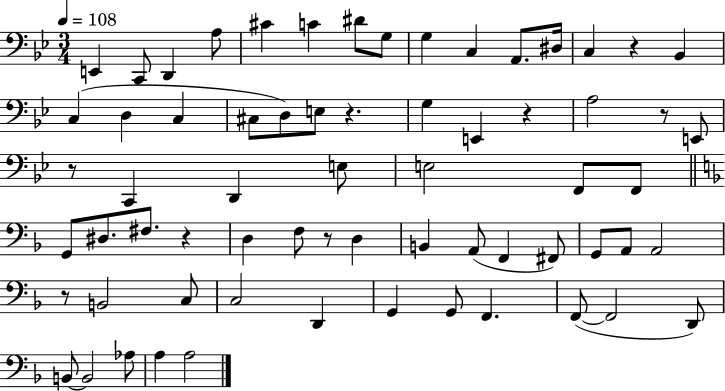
E2/q C2/e D2/q A3/e C#4/q C4/q D#4/e G3/e G3/q C3/q A2/e. D#3/s C3/q R/q Bb2/q C3/q D3/q C3/q C#3/e D3/e E3/e R/q. G3/q E2/q R/q A3/h R/e E2/e R/e C2/q D2/q E3/e E3/h F2/e F2/e G2/e D#3/e. F#3/e. R/q D3/q F3/e R/e D3/q B2/q A2/e F2/q F#2/e G2/e A2/e A2/h R/e B2/h C3/e C3/h D2/q G2/q G2/e F2/q. F2/e F2/h D2/e B2/e B2/h Ab3/e A3/q A3/h